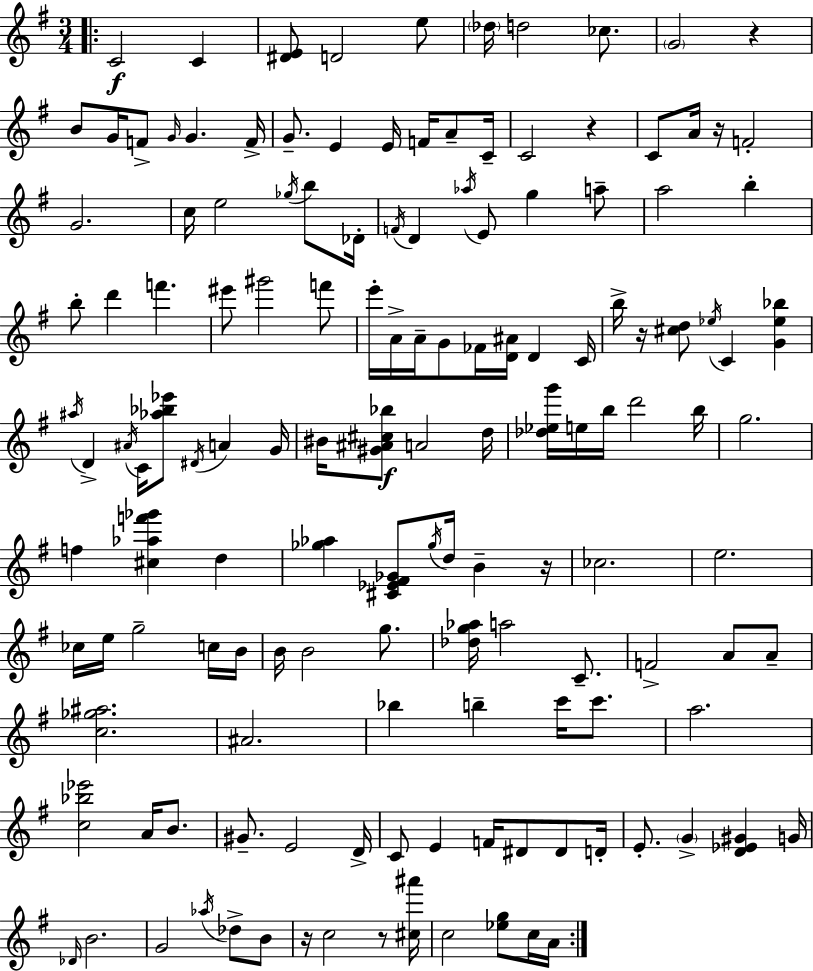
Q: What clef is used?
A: treble